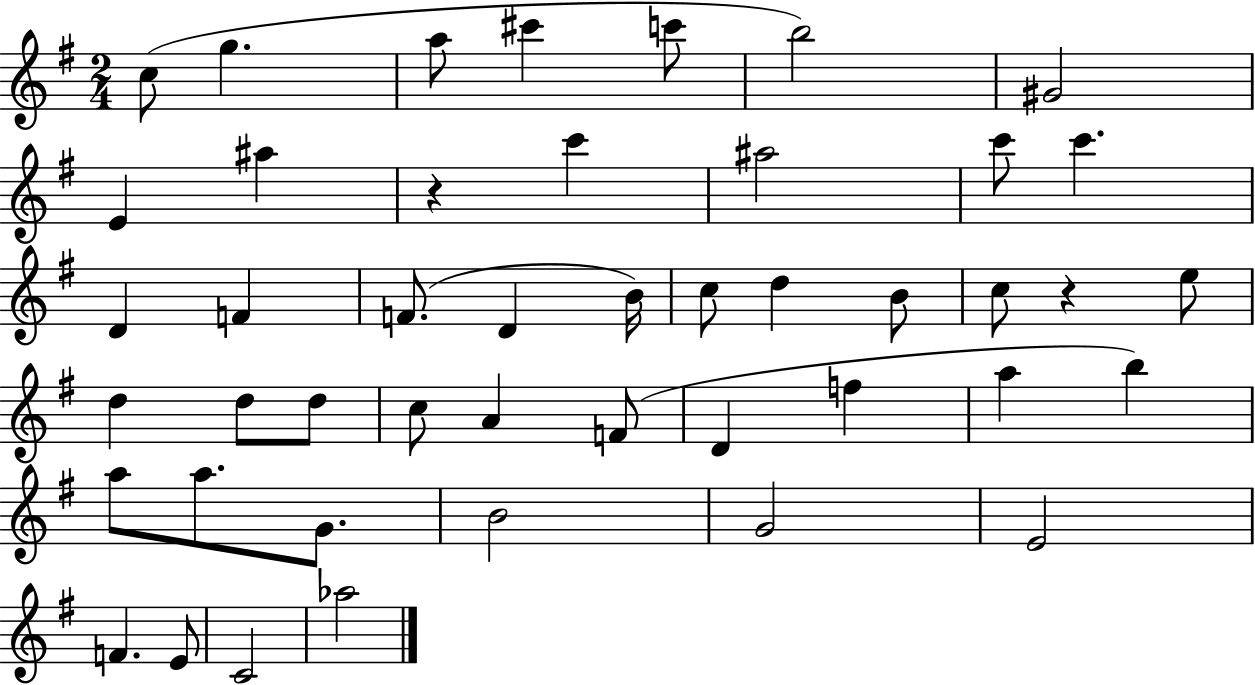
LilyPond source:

{
  \clef treble
  \numericTimeSignature
  \time 2/4
  \key g \major
  c''8( g''4. | a''8 cis'''4 c'''8 | b''2) | gis'2 | \break e'4 ais''4 | r4 c'''4 | ais''2 | c'''8 c'''4. | \break d'4 f'4 | f'8.( d'4 b'16) | c''8 d''4 b'8 | c''8 r4 e''8 | \break d''4 d''8 d''8 | c''8 a'4 f'8( | d'4 f''4 | a''4 b''4) | \break a''8 a''8. g'8. | b'2 | g'2 | e'2 | \break f'4. e'8 | c'2 | aes''2 | \bar "|."
}